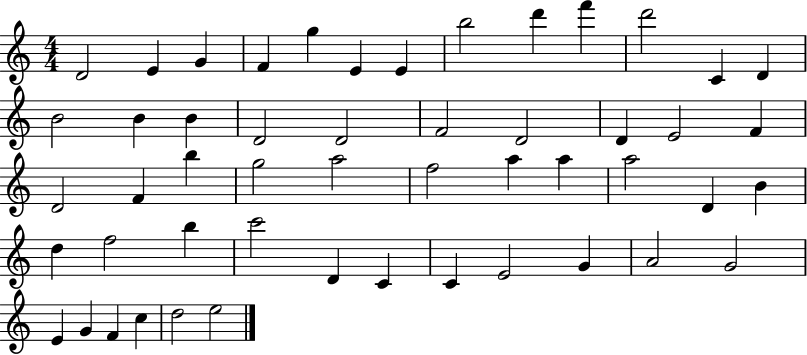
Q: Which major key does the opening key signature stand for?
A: C major